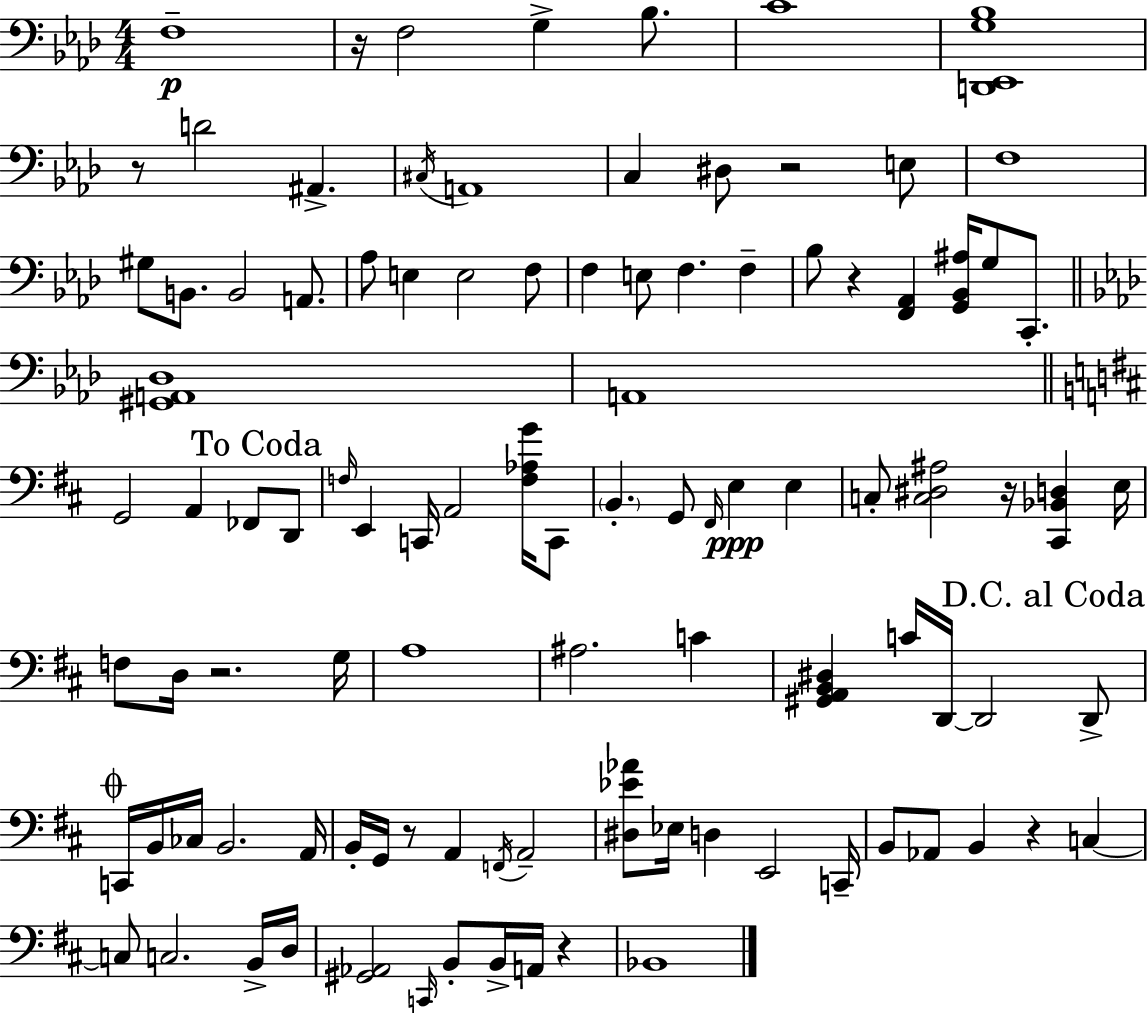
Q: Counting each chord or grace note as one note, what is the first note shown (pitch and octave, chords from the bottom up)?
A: F3